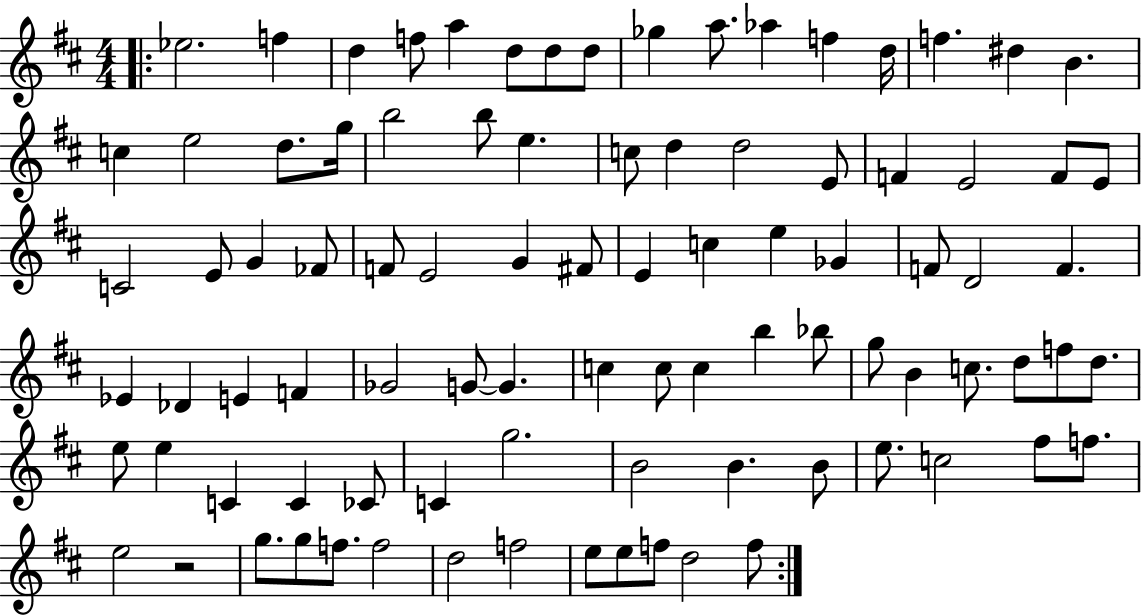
X:1
T:
M:4/4
L:1/8
K:D
|: _e6 =f2 | d2 =f a2 d d d | _g2 a3/2 _a2 =f2 d/2 | =f3 ^d2 B3 |
=c2 e4 d3/2 g/2 | b4 b e3 | =c d2 d4 E | =F2 E4 =F E |
=C4 E G2 _F | =F E4 G2 ^F | E2 =c2 e2 _G2 | =F D4 =F3 |
_E2 _D2 =E2 =F2 | _G4 =G- =G3 | =c2 =c =c2 b2 _b | g B2 =c3/2 d =f d3/2 |
e e2 =C2 =C2 _C | =C2 g6 | B4 B3 B | e3/2 =c4 f =f3/2 |
e4 z4 | g3/2 g =f3/2 =f4 | d4 =f4 | e e =f d4 =f :|